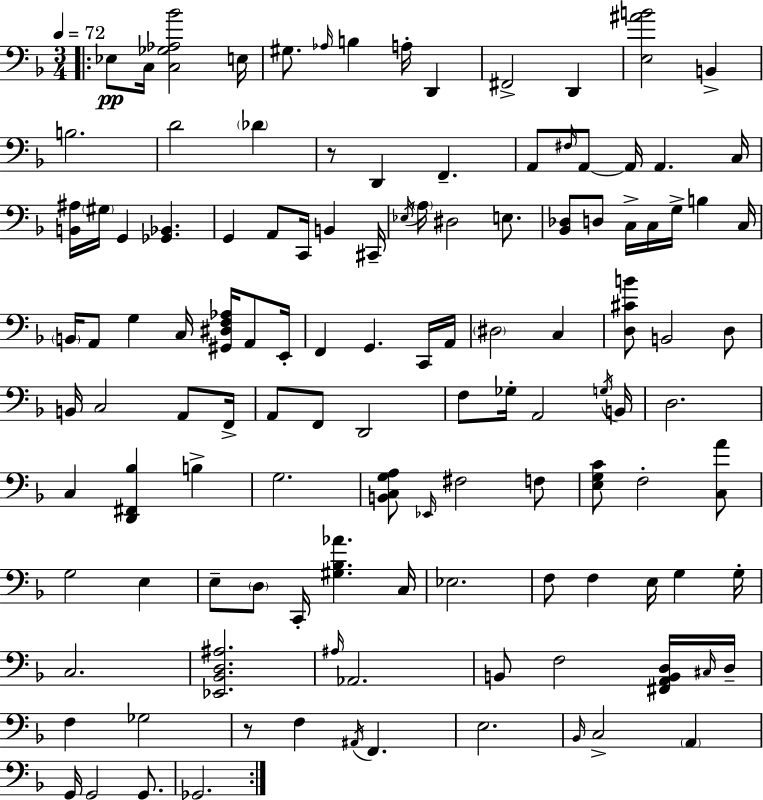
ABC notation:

X:1
T:
M:3/4
L:1/8
Q:1/4=72
K:F clef=bass
|: !pp!_E, C,/2 [C,_G,_A,B]4 =E,/2 | ^G,3/2 {_A,/2} =B,2 .=A,/2 D,,2 | !accent!^F,,4 D,,2 | [E,^A=B]4 !accent!=B,,2 |
=B,6 | D4 _D2 | z D,,2 !tenuto!F,,3 | A,, {^F,/2} A,,- A,,/2 A,,3 C,/2 |
[=B,,^A,]/2 ^G,/2 =G,,2 [_G,,_B,,]3 | G,,2 A,, C,,/2 =B,,2 !tenuto!^C,,/2 | {/_E,/2} A,/2 ^D,4 =E,3/2 | [B,,_D,] =D, !accent!C,/2 C,/2 !accent!G,/2 =B,2 C,/2 |
=B,,/2 A,, G,2 C,/2 [^G,,^D,F,_A,]/2 =A,, .E,,/2 | F,,2 G,,3 C,,/2 A,,/2 | ^D,4 C,2 | [D,^C=B] =B,,4 D, |
=B,,/2 C,4 A,, !accent!F,,/2 | A,, F,, D,,4 | F, ._G,/2 A,,4 {/=G,/2} =B,,/2 | D,6 |
C,2 [D,,^F,,B,]2 !accent!=B,2 | G,6 | [=B,,C,G,A,] {_E,,/2} ^F,4 =F, | [E,G,C] .F,4 [C,A] |
G,4 E,2 | !tenuto!E, D, .C,,/2 [^G,B,_A]3 C,/2 | _E,6 | F, F,2 E,/2 G,2 .G,/2 |
C,6 | [_E,,B,,D,^A,]6 | {^A,/2} _A,,6 | =B,, F,4 [^F,,A,,=B,,D,]/2 {^C,/2} !tenuto!D,/2 |
F,2 _G,4 | z F,2 {/^A,,/2} F,,3 | E,6 | {B,,/2} !accent!C,4 A,,2 |
G,,/2 G,,4 G,,3/2 | _G,,6 :|